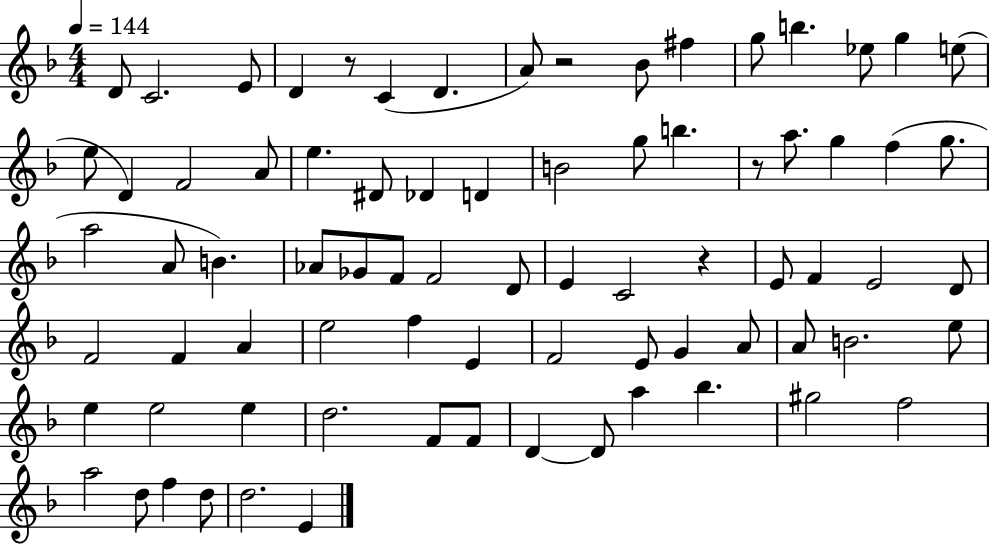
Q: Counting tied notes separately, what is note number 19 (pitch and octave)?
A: E5